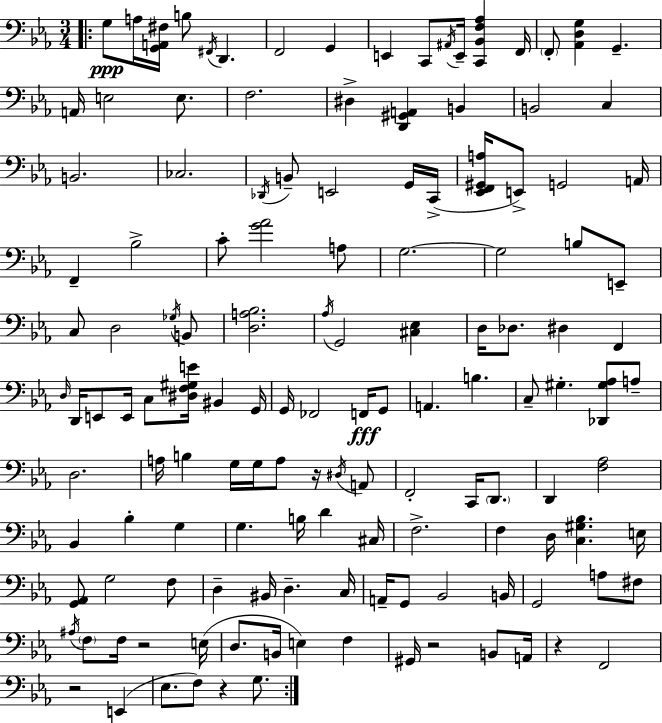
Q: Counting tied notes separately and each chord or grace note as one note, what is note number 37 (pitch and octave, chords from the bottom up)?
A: A2